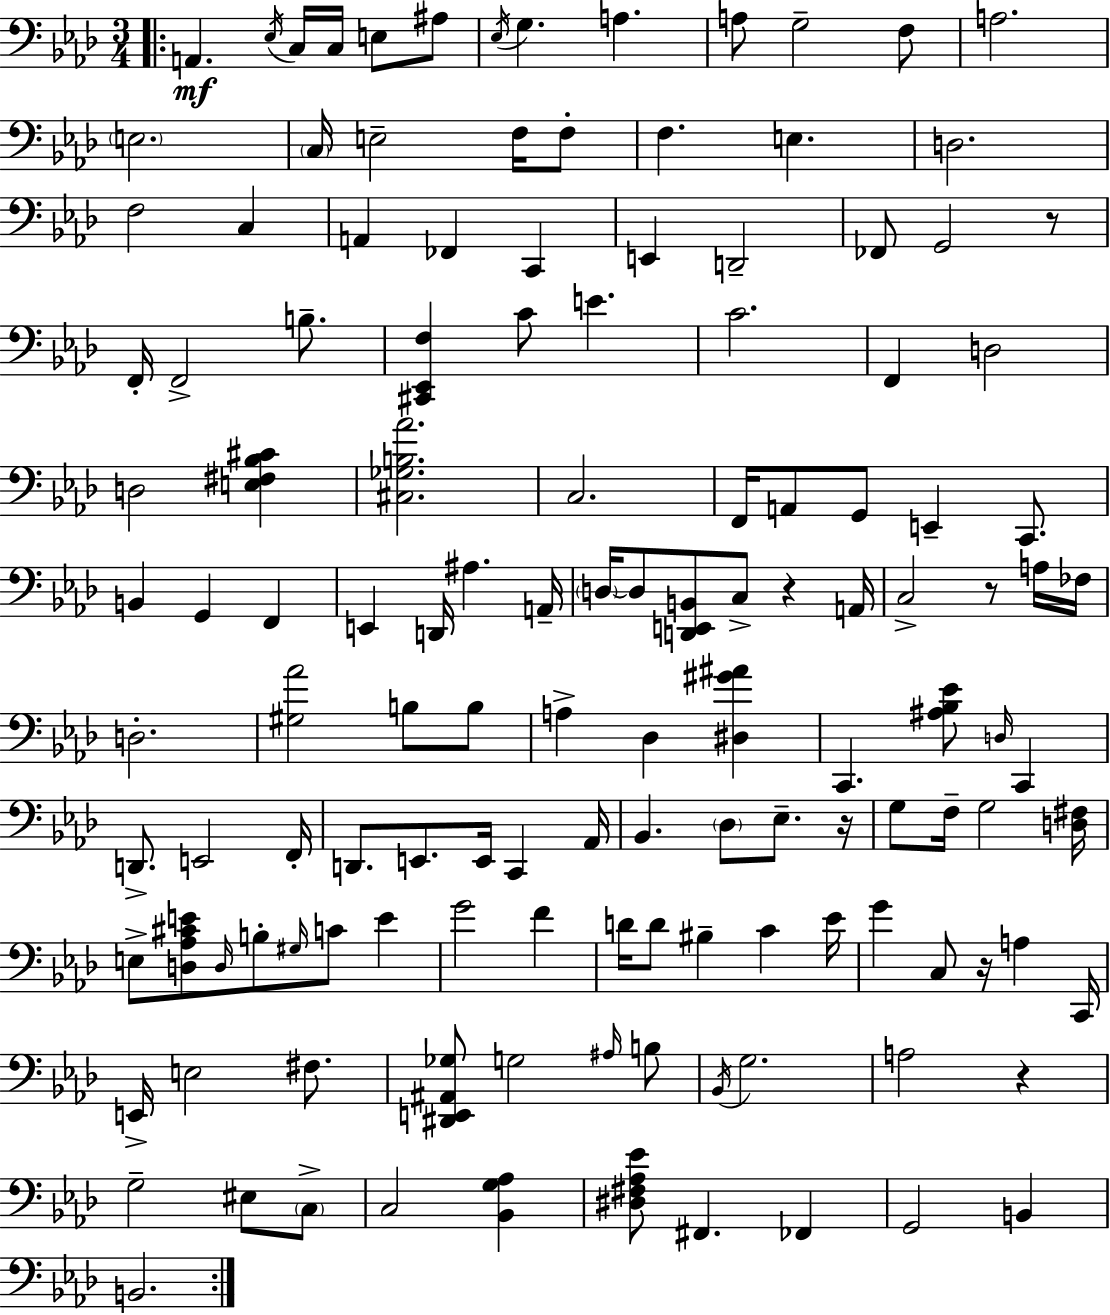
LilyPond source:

{
  \clef bass
  \numericTimeSignature
  \time 3/4
  \key aes \major
  \repeat volta 2 { \bar ".|:" a,4.\mf \acciaccatura { ees16 } c16 c16 e8 ais8 | \acciaccatura { ees16 } g4. a4. | a8 g2-- f8 | a2. | \break \parenthesize e2. | \parenthesize c16 e2-- f16 f8-. | f4. e4. | d2. | \break f2 c4 | a,4 fes,4 c,4 | e,4 d,2-- | fes,8 g,2 r8 | \break f,16-. f,2-> b8.-- | <cis, ees, f>4 c'8 e'4. | c'2. | f,4 d2 | \break d2 <e fis bes cis'>4 | <cis ges b aes'>2. | c2. | f,16 a,8 g,8 e,4-- c,8. | \break b,4 g,4 f,4 | e,4 d,16 ais4. a,16-- | \parenthesize d16~ d8 <d, e, b,>8 c8-> r4 a,16 | c2-> r8 a16 fes16 | \break d2.-. | <gis aes'>2 b8 b8 | a4-> des4 <dis gis' ais'>4 | c,4. <ais bes ees'>8 \grace { d16 } c,4 | \break d,8.-> e,2 f,16-. | d,8. e,8. e,16 c,4 aes,16 | bes,4. \parenthesize des8 ees8.-- r16 | g8 f16-- g2 <d fis>16 | \break e8-> <d aes cis' e'>8 \grace { d16 } b8-. \grace { gis16 } c'8 e'4 | g'2 f'4 | d'16 d'8 bis4-- c'4 ees'16 | g'4 c8 r16 a4 c,16 | \break e,16-> e2 fis8. | <dis, e, ais, ges>8 g2 \grace { ais16 } b8 | \acciaccatura { bes,16 } g2. | a2 r4 | \break g2-- eis8 \parenthesize c8-> | c2 <bes, g aes>4 | <dis fis aes ees'>8 fis,4. fes,4 | g,2 b,4 | \break b,2. | }
}